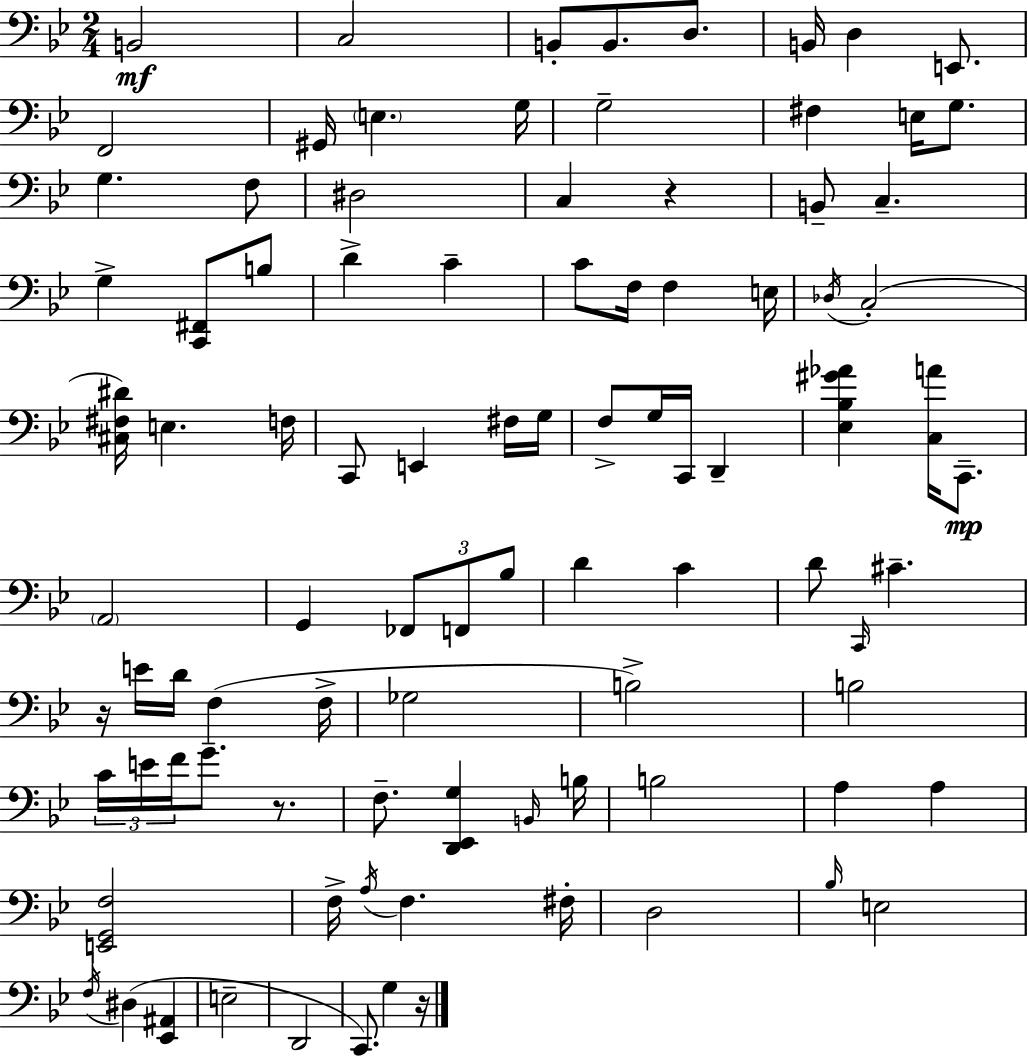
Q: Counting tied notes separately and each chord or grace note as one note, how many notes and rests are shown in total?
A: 94